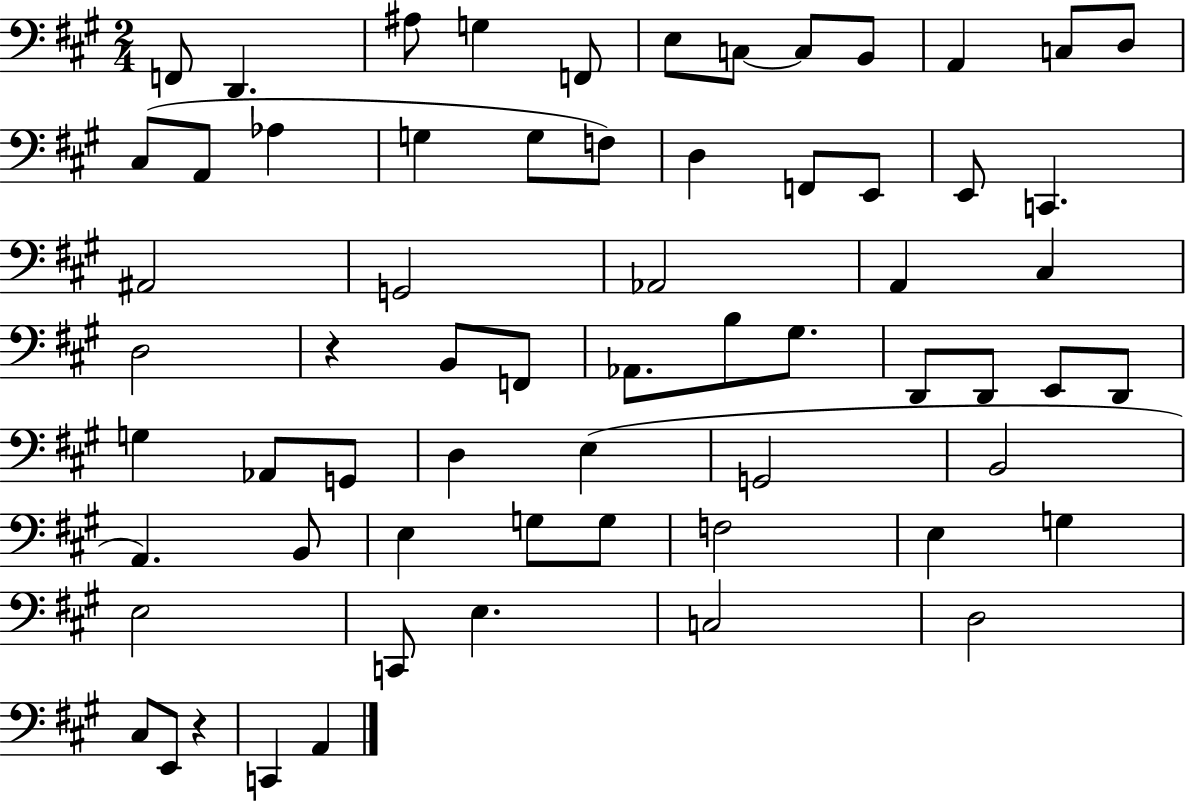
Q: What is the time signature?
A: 2/4